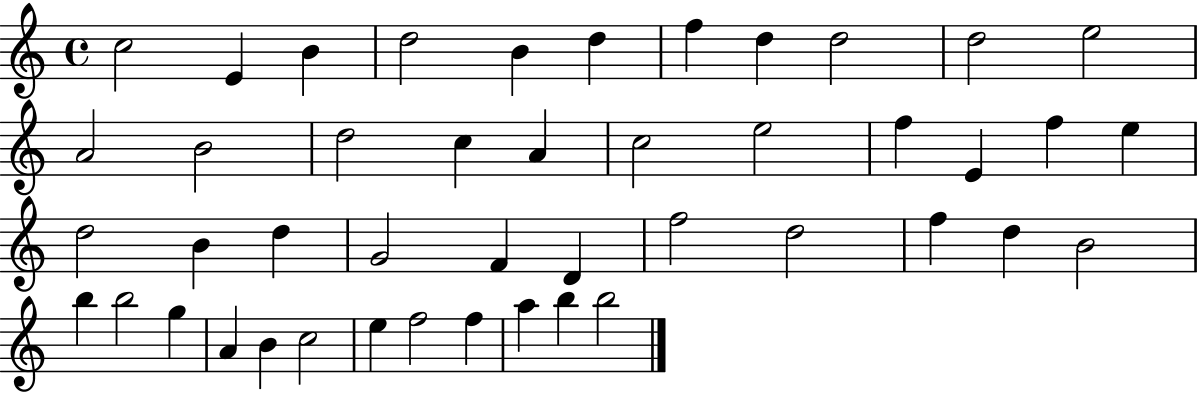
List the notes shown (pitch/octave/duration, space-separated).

C5/h E4/q B4/q D5/h B4/q D5/q F5/q D5/q D5/h D5/h E5/h A4/h B4/h D5/h C5/q A4/q C5/h E5/h F5/q E4/q F5/q E5/q D5/h B4/q D5/q G4/h F4/q D4/q F5/h D5/h F5/q D5/q B4/h B5/q B5/h G5/q A4/q B4/q C5/h E5/q F5/h F5/q A5/q B5/q B5/h